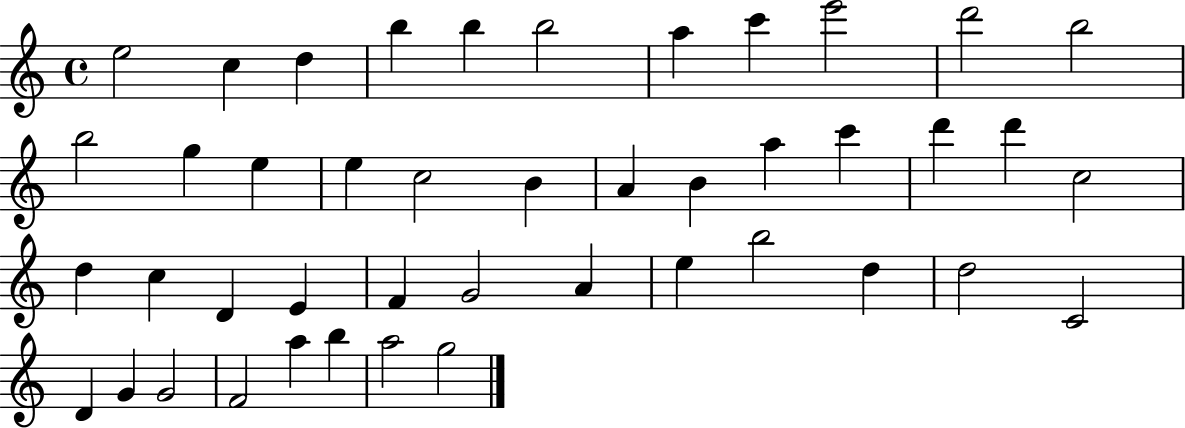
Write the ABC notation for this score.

X:1
T:
M:C
L:1/8
K:C
e4 c2 d2 | b2 b2 b4 | a2 c'2 e'4 | d'4 b4 |
b4 g2 e2 | e2 c4 B2 | A2 B2 a2 c'2 | d'2 d'2 c4 |
d2 c2 D2 E2 | F2 G4 A2 | e2 b4 d2 | d4 C4 |
D2 G2 G4 | F4 a2 b2 | a4 g4 |]